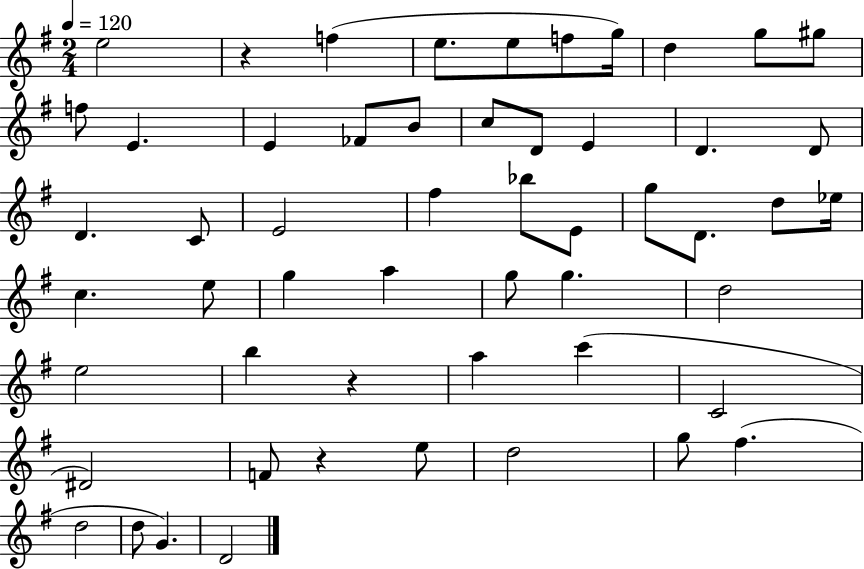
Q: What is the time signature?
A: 2/4